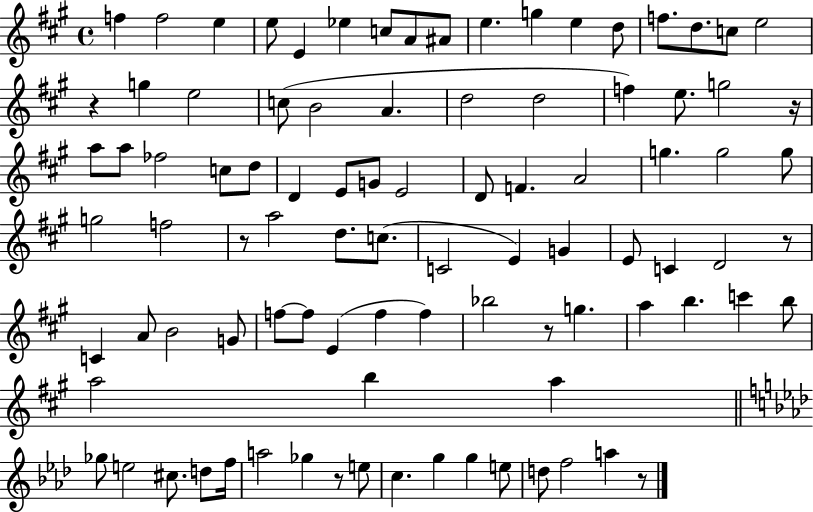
{
  \clef treble
  \time 4/4
  \defaultTimeSignature
  \key a \major
  f''4 f''2 e''4 | e''8 e'4 ees''4 c''8 a'8 ais'8 | e''4. g''4 e''4 d''8 | f''8. d''8. c''8 e''2 | \break r4 g''4 e''2 | c''8( b'2 a'4. | d''2 d''2 | f''4) e''8. g''2 r16 | \break a''8 a''8 fes''2 c''8 d''8 | d'4 e'8 g'8 e'2 | d'8 f'4. a'2 | g''4. g''2 g''8 | \break g''2 f''2 | r8 a''2 d''8. c''8.( | c'2 e'4) g'4 | e'8 c'4 d'2 r8 | \break c'4 a'8 b'2 g'8 | f''8~ f''8 e'4( f''4 f''4) | bes''2 r8 g''4. | a''4 b''4. c'''4 b''8 | \break a''2 b''4 a''4 | \bar "||" \break \key aes \major ges''8 e''2 cis''8. d''8 f''16 | a''2 ges''4 r8 e''8 | c''4. g''4 g''4 e''8 | d''8 f''2 a''4 r8 | \break \bar "|."
}